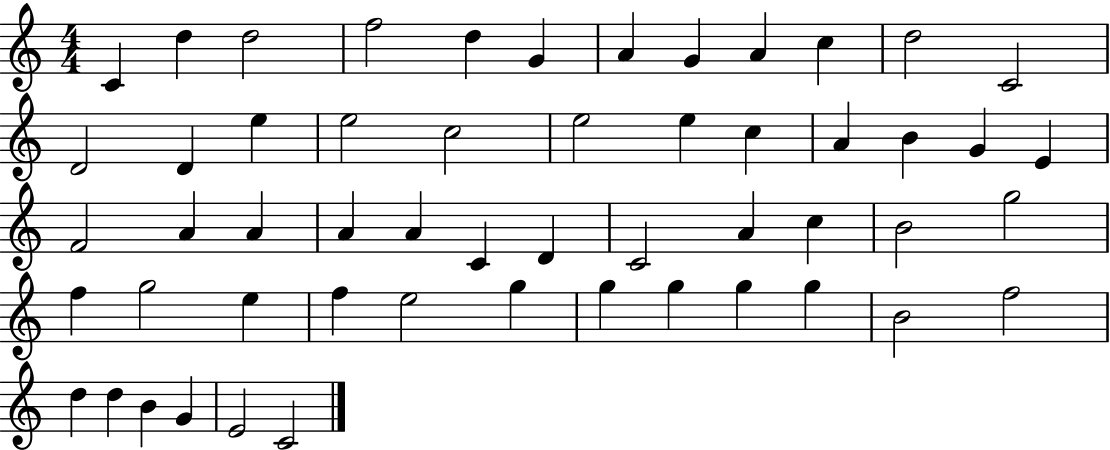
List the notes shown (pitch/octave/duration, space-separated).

C4/q D5/q D5/h F5/h D5/q G4/q A4/q G4/q A4/q C5/q D5/h C4/h D4/h D4/q E5/q E5/h C5/h E5/h E5/q C5/q A4/q B4/q G4/q E4/q F4/h A4/q A4/q A4/q A4/q C4/q D4/q C4/h A4/q C5/q B4/h G5/h F5/q G5/h E5/q F5/q E5/h G5/q G5/q G5/q G5/q G5/q B4/h F5/h D5/q D5/q B4/q G4/q E4/h C4/h